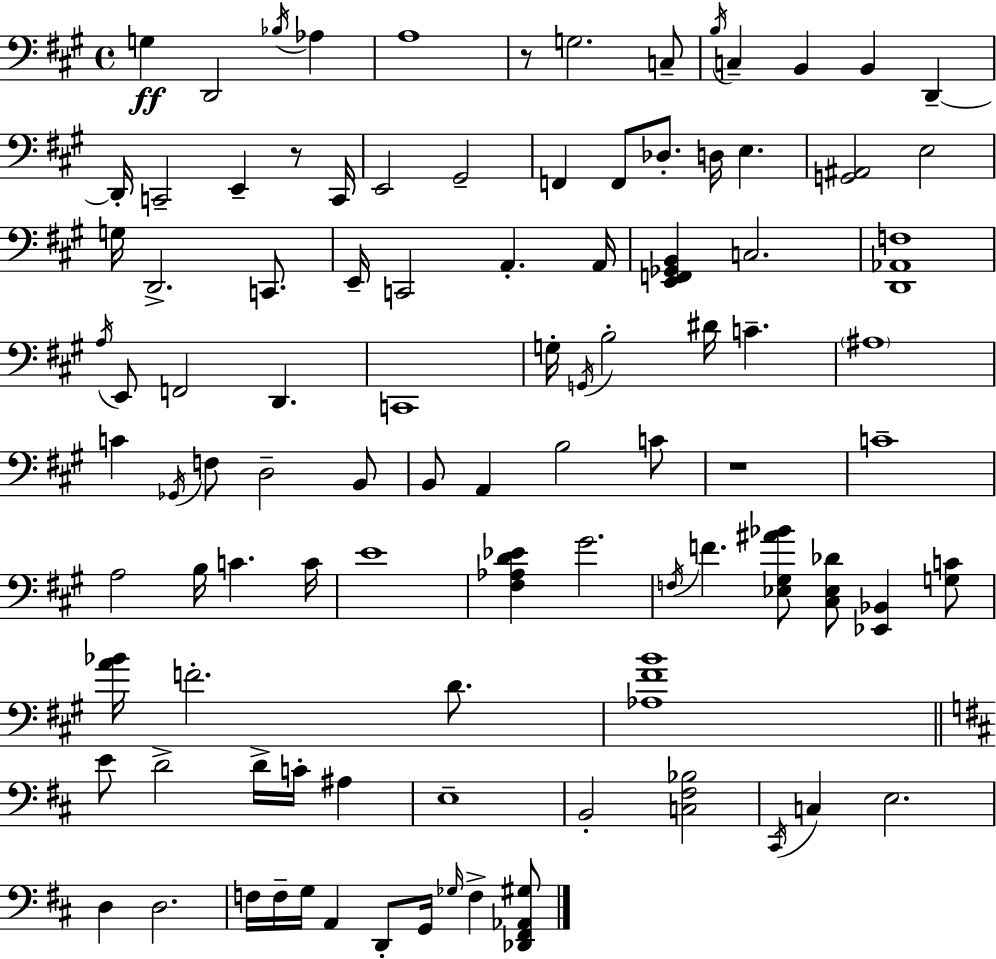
X:1
T:
M:C
L:1/8
K:A clef=bass
!ff!=G,2 D,,4 {/_B,/2} _A,2 | A,8 | z =G,6 !tenuto!=C, | {/B,/2} !tenuto!=C,2 B,,2 B,,2 !tenuto!D,,2- |
.D,,/2 !tenuto!=C,,4 !tenuto!E,,2 z =C,,/2 | E,,4 !tenuto!G,,4 | =F,,2 =F,, ._D,3/2 =D,/2 E,3 | [=G,,^A,,]4 E,4 |
=G,/2 !accent!D,,6 =C,,3/2 | !tenuto!E,,/2 =C,,4 .A,,3 A,,/2 | [E,,=F,,_G,,B,,]2 =C,6 | [D,,_A,,=F,]8 |
{/A,/2} E,, =F,,4 D,,3 | =C,,8 | .=G,/2 {/=G,,/2} .B,4 ^D/2 !tenuto!=C3 | ^A,8 |
=C2 {/_G,,/2} =F, !tenuto!D,4 B,, | B,, A,,2 B,4 =C | z8 | !tenuto!=C8 |
A,4 B,/2 =C3 =C/2 | E8 | [F,_A,D_E]2 G6 | {/=F,/2} =F3 [_E,G,^A_B] [C,_E,_D] [_E,,_B,,]2 [=G,=C] |
[A_B]/2 .=F6 D3/2 | [_A,FB]8 ||
K:Bm clef=bass
E !accent!D4 !accent!D/2 .=C/2 ^A,2 | !tenuto!E,8 | .B,,4 [=C,F,_B,]4 | {/C,,/2} =C,2 E,6 |
D,2 D,6 | =F,/2 !tenuto!=F,/2 G,/2 A,,2 .D,, G,,/2 {_G,/2} !accent!=F,2 [_D,,^F,,_A,,^G,] |]